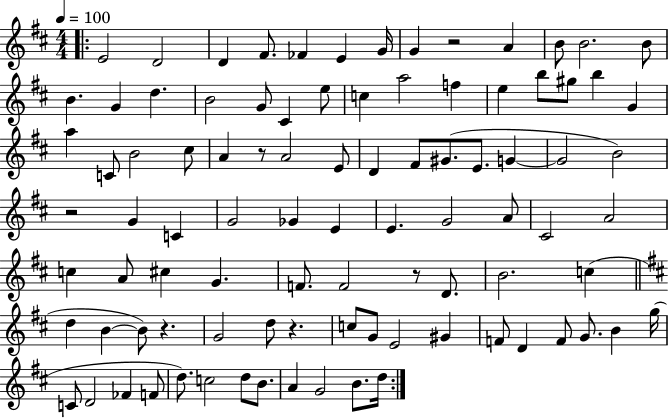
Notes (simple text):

E4/h D4/h D4/q F#4/e. Fb4/q E4/q G4/s G4/q R/h A4/q B4/e B4/h. B4/e B4/q. G4/q D5/q. B4/h G4/e C#4/q E5/e C5/q A5/h F5/q E5/q B5/e G#5/e B5/q G4/q A5/q C4/e B4/h C#5/e A4/q R/e A4/h E4/e D4/q F#4/e G#4/e. E4/e. G4/q G4/h B4/h R/h G4/q C4/q G4/h Gb4/q E4/q E4/q. G4/h A4/e C#4/h A4/h C5/q A4/e C#5/q G4/q. F4/e. F4/h R/e D4/e. B4/h. C5/q D5/q B4/q B4/e R/q. G4/h D5/e R/q. C5/e G4/e E4/h G#4/q F4/e D4/q F4/e G4/e. B4/q G5/s C4/e D4/h Fb4/q F4/e D5/e. C5/h D5/e B4/e. A4/q G4/h B4/e. D5/s